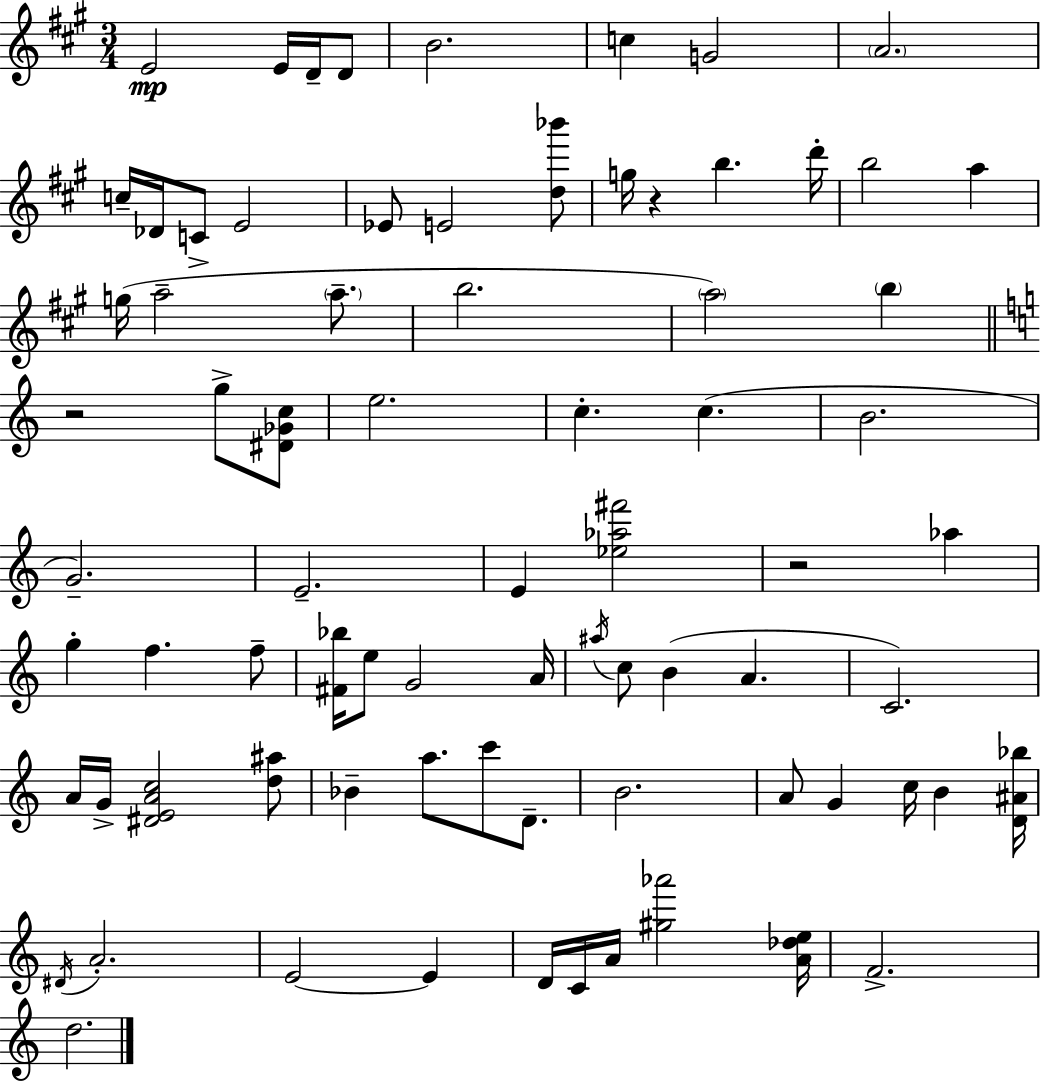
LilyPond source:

{
  \clef treble
  \numericTimeSignature
  \time 3/4
  \key a \major
  e'2\mp e'16 d'16-- d'8 | b'2. | c''4 g'2 | \parenthesize a'2. | \break c''16-- des'16 c'8-> e'2 | ees'8 e'2 <d'' bes'''>8 | g''16 r4 b''4. d'''16-. | b''2 a''4 | \break g''16( a''2-- \parenthesize a''8.-- | b''2. | \parenthesize a''2) \parenthesize b''4 | \bar "||" \break \key a \minor r2 g''8-> <dis' ges' c''>8 | e''2. | c''4.-. c''4.( | b'2. | \break g'2.--) | e'2.-- | e'4 <ees'' aes'' fis'''>2 | r2 aes''4 | \break g''4-. f''4. f''8-- | <fis' bes''>16 e''8 g'2 a'16 | \acciaccatura { ais''16 } c''8 b'4( a'4. | c'2.) | \break a'16 g'16-> <dis' e' a' c''>2 <d'' ais''>8 | bes'4-- a''8. c'''8 d'8.-- | b'2. | a'8 g'4 c''16 b'4 <d' ais' bes''>16 | \break \acciaccatura { dis'16 } a'2.-. | e'2~ e'4 | d'16 c'16 a'16 <gis'' aes'''>2 <a' des'' e''>16 | f'2.-> | \break d''2. | \bar "|."
}